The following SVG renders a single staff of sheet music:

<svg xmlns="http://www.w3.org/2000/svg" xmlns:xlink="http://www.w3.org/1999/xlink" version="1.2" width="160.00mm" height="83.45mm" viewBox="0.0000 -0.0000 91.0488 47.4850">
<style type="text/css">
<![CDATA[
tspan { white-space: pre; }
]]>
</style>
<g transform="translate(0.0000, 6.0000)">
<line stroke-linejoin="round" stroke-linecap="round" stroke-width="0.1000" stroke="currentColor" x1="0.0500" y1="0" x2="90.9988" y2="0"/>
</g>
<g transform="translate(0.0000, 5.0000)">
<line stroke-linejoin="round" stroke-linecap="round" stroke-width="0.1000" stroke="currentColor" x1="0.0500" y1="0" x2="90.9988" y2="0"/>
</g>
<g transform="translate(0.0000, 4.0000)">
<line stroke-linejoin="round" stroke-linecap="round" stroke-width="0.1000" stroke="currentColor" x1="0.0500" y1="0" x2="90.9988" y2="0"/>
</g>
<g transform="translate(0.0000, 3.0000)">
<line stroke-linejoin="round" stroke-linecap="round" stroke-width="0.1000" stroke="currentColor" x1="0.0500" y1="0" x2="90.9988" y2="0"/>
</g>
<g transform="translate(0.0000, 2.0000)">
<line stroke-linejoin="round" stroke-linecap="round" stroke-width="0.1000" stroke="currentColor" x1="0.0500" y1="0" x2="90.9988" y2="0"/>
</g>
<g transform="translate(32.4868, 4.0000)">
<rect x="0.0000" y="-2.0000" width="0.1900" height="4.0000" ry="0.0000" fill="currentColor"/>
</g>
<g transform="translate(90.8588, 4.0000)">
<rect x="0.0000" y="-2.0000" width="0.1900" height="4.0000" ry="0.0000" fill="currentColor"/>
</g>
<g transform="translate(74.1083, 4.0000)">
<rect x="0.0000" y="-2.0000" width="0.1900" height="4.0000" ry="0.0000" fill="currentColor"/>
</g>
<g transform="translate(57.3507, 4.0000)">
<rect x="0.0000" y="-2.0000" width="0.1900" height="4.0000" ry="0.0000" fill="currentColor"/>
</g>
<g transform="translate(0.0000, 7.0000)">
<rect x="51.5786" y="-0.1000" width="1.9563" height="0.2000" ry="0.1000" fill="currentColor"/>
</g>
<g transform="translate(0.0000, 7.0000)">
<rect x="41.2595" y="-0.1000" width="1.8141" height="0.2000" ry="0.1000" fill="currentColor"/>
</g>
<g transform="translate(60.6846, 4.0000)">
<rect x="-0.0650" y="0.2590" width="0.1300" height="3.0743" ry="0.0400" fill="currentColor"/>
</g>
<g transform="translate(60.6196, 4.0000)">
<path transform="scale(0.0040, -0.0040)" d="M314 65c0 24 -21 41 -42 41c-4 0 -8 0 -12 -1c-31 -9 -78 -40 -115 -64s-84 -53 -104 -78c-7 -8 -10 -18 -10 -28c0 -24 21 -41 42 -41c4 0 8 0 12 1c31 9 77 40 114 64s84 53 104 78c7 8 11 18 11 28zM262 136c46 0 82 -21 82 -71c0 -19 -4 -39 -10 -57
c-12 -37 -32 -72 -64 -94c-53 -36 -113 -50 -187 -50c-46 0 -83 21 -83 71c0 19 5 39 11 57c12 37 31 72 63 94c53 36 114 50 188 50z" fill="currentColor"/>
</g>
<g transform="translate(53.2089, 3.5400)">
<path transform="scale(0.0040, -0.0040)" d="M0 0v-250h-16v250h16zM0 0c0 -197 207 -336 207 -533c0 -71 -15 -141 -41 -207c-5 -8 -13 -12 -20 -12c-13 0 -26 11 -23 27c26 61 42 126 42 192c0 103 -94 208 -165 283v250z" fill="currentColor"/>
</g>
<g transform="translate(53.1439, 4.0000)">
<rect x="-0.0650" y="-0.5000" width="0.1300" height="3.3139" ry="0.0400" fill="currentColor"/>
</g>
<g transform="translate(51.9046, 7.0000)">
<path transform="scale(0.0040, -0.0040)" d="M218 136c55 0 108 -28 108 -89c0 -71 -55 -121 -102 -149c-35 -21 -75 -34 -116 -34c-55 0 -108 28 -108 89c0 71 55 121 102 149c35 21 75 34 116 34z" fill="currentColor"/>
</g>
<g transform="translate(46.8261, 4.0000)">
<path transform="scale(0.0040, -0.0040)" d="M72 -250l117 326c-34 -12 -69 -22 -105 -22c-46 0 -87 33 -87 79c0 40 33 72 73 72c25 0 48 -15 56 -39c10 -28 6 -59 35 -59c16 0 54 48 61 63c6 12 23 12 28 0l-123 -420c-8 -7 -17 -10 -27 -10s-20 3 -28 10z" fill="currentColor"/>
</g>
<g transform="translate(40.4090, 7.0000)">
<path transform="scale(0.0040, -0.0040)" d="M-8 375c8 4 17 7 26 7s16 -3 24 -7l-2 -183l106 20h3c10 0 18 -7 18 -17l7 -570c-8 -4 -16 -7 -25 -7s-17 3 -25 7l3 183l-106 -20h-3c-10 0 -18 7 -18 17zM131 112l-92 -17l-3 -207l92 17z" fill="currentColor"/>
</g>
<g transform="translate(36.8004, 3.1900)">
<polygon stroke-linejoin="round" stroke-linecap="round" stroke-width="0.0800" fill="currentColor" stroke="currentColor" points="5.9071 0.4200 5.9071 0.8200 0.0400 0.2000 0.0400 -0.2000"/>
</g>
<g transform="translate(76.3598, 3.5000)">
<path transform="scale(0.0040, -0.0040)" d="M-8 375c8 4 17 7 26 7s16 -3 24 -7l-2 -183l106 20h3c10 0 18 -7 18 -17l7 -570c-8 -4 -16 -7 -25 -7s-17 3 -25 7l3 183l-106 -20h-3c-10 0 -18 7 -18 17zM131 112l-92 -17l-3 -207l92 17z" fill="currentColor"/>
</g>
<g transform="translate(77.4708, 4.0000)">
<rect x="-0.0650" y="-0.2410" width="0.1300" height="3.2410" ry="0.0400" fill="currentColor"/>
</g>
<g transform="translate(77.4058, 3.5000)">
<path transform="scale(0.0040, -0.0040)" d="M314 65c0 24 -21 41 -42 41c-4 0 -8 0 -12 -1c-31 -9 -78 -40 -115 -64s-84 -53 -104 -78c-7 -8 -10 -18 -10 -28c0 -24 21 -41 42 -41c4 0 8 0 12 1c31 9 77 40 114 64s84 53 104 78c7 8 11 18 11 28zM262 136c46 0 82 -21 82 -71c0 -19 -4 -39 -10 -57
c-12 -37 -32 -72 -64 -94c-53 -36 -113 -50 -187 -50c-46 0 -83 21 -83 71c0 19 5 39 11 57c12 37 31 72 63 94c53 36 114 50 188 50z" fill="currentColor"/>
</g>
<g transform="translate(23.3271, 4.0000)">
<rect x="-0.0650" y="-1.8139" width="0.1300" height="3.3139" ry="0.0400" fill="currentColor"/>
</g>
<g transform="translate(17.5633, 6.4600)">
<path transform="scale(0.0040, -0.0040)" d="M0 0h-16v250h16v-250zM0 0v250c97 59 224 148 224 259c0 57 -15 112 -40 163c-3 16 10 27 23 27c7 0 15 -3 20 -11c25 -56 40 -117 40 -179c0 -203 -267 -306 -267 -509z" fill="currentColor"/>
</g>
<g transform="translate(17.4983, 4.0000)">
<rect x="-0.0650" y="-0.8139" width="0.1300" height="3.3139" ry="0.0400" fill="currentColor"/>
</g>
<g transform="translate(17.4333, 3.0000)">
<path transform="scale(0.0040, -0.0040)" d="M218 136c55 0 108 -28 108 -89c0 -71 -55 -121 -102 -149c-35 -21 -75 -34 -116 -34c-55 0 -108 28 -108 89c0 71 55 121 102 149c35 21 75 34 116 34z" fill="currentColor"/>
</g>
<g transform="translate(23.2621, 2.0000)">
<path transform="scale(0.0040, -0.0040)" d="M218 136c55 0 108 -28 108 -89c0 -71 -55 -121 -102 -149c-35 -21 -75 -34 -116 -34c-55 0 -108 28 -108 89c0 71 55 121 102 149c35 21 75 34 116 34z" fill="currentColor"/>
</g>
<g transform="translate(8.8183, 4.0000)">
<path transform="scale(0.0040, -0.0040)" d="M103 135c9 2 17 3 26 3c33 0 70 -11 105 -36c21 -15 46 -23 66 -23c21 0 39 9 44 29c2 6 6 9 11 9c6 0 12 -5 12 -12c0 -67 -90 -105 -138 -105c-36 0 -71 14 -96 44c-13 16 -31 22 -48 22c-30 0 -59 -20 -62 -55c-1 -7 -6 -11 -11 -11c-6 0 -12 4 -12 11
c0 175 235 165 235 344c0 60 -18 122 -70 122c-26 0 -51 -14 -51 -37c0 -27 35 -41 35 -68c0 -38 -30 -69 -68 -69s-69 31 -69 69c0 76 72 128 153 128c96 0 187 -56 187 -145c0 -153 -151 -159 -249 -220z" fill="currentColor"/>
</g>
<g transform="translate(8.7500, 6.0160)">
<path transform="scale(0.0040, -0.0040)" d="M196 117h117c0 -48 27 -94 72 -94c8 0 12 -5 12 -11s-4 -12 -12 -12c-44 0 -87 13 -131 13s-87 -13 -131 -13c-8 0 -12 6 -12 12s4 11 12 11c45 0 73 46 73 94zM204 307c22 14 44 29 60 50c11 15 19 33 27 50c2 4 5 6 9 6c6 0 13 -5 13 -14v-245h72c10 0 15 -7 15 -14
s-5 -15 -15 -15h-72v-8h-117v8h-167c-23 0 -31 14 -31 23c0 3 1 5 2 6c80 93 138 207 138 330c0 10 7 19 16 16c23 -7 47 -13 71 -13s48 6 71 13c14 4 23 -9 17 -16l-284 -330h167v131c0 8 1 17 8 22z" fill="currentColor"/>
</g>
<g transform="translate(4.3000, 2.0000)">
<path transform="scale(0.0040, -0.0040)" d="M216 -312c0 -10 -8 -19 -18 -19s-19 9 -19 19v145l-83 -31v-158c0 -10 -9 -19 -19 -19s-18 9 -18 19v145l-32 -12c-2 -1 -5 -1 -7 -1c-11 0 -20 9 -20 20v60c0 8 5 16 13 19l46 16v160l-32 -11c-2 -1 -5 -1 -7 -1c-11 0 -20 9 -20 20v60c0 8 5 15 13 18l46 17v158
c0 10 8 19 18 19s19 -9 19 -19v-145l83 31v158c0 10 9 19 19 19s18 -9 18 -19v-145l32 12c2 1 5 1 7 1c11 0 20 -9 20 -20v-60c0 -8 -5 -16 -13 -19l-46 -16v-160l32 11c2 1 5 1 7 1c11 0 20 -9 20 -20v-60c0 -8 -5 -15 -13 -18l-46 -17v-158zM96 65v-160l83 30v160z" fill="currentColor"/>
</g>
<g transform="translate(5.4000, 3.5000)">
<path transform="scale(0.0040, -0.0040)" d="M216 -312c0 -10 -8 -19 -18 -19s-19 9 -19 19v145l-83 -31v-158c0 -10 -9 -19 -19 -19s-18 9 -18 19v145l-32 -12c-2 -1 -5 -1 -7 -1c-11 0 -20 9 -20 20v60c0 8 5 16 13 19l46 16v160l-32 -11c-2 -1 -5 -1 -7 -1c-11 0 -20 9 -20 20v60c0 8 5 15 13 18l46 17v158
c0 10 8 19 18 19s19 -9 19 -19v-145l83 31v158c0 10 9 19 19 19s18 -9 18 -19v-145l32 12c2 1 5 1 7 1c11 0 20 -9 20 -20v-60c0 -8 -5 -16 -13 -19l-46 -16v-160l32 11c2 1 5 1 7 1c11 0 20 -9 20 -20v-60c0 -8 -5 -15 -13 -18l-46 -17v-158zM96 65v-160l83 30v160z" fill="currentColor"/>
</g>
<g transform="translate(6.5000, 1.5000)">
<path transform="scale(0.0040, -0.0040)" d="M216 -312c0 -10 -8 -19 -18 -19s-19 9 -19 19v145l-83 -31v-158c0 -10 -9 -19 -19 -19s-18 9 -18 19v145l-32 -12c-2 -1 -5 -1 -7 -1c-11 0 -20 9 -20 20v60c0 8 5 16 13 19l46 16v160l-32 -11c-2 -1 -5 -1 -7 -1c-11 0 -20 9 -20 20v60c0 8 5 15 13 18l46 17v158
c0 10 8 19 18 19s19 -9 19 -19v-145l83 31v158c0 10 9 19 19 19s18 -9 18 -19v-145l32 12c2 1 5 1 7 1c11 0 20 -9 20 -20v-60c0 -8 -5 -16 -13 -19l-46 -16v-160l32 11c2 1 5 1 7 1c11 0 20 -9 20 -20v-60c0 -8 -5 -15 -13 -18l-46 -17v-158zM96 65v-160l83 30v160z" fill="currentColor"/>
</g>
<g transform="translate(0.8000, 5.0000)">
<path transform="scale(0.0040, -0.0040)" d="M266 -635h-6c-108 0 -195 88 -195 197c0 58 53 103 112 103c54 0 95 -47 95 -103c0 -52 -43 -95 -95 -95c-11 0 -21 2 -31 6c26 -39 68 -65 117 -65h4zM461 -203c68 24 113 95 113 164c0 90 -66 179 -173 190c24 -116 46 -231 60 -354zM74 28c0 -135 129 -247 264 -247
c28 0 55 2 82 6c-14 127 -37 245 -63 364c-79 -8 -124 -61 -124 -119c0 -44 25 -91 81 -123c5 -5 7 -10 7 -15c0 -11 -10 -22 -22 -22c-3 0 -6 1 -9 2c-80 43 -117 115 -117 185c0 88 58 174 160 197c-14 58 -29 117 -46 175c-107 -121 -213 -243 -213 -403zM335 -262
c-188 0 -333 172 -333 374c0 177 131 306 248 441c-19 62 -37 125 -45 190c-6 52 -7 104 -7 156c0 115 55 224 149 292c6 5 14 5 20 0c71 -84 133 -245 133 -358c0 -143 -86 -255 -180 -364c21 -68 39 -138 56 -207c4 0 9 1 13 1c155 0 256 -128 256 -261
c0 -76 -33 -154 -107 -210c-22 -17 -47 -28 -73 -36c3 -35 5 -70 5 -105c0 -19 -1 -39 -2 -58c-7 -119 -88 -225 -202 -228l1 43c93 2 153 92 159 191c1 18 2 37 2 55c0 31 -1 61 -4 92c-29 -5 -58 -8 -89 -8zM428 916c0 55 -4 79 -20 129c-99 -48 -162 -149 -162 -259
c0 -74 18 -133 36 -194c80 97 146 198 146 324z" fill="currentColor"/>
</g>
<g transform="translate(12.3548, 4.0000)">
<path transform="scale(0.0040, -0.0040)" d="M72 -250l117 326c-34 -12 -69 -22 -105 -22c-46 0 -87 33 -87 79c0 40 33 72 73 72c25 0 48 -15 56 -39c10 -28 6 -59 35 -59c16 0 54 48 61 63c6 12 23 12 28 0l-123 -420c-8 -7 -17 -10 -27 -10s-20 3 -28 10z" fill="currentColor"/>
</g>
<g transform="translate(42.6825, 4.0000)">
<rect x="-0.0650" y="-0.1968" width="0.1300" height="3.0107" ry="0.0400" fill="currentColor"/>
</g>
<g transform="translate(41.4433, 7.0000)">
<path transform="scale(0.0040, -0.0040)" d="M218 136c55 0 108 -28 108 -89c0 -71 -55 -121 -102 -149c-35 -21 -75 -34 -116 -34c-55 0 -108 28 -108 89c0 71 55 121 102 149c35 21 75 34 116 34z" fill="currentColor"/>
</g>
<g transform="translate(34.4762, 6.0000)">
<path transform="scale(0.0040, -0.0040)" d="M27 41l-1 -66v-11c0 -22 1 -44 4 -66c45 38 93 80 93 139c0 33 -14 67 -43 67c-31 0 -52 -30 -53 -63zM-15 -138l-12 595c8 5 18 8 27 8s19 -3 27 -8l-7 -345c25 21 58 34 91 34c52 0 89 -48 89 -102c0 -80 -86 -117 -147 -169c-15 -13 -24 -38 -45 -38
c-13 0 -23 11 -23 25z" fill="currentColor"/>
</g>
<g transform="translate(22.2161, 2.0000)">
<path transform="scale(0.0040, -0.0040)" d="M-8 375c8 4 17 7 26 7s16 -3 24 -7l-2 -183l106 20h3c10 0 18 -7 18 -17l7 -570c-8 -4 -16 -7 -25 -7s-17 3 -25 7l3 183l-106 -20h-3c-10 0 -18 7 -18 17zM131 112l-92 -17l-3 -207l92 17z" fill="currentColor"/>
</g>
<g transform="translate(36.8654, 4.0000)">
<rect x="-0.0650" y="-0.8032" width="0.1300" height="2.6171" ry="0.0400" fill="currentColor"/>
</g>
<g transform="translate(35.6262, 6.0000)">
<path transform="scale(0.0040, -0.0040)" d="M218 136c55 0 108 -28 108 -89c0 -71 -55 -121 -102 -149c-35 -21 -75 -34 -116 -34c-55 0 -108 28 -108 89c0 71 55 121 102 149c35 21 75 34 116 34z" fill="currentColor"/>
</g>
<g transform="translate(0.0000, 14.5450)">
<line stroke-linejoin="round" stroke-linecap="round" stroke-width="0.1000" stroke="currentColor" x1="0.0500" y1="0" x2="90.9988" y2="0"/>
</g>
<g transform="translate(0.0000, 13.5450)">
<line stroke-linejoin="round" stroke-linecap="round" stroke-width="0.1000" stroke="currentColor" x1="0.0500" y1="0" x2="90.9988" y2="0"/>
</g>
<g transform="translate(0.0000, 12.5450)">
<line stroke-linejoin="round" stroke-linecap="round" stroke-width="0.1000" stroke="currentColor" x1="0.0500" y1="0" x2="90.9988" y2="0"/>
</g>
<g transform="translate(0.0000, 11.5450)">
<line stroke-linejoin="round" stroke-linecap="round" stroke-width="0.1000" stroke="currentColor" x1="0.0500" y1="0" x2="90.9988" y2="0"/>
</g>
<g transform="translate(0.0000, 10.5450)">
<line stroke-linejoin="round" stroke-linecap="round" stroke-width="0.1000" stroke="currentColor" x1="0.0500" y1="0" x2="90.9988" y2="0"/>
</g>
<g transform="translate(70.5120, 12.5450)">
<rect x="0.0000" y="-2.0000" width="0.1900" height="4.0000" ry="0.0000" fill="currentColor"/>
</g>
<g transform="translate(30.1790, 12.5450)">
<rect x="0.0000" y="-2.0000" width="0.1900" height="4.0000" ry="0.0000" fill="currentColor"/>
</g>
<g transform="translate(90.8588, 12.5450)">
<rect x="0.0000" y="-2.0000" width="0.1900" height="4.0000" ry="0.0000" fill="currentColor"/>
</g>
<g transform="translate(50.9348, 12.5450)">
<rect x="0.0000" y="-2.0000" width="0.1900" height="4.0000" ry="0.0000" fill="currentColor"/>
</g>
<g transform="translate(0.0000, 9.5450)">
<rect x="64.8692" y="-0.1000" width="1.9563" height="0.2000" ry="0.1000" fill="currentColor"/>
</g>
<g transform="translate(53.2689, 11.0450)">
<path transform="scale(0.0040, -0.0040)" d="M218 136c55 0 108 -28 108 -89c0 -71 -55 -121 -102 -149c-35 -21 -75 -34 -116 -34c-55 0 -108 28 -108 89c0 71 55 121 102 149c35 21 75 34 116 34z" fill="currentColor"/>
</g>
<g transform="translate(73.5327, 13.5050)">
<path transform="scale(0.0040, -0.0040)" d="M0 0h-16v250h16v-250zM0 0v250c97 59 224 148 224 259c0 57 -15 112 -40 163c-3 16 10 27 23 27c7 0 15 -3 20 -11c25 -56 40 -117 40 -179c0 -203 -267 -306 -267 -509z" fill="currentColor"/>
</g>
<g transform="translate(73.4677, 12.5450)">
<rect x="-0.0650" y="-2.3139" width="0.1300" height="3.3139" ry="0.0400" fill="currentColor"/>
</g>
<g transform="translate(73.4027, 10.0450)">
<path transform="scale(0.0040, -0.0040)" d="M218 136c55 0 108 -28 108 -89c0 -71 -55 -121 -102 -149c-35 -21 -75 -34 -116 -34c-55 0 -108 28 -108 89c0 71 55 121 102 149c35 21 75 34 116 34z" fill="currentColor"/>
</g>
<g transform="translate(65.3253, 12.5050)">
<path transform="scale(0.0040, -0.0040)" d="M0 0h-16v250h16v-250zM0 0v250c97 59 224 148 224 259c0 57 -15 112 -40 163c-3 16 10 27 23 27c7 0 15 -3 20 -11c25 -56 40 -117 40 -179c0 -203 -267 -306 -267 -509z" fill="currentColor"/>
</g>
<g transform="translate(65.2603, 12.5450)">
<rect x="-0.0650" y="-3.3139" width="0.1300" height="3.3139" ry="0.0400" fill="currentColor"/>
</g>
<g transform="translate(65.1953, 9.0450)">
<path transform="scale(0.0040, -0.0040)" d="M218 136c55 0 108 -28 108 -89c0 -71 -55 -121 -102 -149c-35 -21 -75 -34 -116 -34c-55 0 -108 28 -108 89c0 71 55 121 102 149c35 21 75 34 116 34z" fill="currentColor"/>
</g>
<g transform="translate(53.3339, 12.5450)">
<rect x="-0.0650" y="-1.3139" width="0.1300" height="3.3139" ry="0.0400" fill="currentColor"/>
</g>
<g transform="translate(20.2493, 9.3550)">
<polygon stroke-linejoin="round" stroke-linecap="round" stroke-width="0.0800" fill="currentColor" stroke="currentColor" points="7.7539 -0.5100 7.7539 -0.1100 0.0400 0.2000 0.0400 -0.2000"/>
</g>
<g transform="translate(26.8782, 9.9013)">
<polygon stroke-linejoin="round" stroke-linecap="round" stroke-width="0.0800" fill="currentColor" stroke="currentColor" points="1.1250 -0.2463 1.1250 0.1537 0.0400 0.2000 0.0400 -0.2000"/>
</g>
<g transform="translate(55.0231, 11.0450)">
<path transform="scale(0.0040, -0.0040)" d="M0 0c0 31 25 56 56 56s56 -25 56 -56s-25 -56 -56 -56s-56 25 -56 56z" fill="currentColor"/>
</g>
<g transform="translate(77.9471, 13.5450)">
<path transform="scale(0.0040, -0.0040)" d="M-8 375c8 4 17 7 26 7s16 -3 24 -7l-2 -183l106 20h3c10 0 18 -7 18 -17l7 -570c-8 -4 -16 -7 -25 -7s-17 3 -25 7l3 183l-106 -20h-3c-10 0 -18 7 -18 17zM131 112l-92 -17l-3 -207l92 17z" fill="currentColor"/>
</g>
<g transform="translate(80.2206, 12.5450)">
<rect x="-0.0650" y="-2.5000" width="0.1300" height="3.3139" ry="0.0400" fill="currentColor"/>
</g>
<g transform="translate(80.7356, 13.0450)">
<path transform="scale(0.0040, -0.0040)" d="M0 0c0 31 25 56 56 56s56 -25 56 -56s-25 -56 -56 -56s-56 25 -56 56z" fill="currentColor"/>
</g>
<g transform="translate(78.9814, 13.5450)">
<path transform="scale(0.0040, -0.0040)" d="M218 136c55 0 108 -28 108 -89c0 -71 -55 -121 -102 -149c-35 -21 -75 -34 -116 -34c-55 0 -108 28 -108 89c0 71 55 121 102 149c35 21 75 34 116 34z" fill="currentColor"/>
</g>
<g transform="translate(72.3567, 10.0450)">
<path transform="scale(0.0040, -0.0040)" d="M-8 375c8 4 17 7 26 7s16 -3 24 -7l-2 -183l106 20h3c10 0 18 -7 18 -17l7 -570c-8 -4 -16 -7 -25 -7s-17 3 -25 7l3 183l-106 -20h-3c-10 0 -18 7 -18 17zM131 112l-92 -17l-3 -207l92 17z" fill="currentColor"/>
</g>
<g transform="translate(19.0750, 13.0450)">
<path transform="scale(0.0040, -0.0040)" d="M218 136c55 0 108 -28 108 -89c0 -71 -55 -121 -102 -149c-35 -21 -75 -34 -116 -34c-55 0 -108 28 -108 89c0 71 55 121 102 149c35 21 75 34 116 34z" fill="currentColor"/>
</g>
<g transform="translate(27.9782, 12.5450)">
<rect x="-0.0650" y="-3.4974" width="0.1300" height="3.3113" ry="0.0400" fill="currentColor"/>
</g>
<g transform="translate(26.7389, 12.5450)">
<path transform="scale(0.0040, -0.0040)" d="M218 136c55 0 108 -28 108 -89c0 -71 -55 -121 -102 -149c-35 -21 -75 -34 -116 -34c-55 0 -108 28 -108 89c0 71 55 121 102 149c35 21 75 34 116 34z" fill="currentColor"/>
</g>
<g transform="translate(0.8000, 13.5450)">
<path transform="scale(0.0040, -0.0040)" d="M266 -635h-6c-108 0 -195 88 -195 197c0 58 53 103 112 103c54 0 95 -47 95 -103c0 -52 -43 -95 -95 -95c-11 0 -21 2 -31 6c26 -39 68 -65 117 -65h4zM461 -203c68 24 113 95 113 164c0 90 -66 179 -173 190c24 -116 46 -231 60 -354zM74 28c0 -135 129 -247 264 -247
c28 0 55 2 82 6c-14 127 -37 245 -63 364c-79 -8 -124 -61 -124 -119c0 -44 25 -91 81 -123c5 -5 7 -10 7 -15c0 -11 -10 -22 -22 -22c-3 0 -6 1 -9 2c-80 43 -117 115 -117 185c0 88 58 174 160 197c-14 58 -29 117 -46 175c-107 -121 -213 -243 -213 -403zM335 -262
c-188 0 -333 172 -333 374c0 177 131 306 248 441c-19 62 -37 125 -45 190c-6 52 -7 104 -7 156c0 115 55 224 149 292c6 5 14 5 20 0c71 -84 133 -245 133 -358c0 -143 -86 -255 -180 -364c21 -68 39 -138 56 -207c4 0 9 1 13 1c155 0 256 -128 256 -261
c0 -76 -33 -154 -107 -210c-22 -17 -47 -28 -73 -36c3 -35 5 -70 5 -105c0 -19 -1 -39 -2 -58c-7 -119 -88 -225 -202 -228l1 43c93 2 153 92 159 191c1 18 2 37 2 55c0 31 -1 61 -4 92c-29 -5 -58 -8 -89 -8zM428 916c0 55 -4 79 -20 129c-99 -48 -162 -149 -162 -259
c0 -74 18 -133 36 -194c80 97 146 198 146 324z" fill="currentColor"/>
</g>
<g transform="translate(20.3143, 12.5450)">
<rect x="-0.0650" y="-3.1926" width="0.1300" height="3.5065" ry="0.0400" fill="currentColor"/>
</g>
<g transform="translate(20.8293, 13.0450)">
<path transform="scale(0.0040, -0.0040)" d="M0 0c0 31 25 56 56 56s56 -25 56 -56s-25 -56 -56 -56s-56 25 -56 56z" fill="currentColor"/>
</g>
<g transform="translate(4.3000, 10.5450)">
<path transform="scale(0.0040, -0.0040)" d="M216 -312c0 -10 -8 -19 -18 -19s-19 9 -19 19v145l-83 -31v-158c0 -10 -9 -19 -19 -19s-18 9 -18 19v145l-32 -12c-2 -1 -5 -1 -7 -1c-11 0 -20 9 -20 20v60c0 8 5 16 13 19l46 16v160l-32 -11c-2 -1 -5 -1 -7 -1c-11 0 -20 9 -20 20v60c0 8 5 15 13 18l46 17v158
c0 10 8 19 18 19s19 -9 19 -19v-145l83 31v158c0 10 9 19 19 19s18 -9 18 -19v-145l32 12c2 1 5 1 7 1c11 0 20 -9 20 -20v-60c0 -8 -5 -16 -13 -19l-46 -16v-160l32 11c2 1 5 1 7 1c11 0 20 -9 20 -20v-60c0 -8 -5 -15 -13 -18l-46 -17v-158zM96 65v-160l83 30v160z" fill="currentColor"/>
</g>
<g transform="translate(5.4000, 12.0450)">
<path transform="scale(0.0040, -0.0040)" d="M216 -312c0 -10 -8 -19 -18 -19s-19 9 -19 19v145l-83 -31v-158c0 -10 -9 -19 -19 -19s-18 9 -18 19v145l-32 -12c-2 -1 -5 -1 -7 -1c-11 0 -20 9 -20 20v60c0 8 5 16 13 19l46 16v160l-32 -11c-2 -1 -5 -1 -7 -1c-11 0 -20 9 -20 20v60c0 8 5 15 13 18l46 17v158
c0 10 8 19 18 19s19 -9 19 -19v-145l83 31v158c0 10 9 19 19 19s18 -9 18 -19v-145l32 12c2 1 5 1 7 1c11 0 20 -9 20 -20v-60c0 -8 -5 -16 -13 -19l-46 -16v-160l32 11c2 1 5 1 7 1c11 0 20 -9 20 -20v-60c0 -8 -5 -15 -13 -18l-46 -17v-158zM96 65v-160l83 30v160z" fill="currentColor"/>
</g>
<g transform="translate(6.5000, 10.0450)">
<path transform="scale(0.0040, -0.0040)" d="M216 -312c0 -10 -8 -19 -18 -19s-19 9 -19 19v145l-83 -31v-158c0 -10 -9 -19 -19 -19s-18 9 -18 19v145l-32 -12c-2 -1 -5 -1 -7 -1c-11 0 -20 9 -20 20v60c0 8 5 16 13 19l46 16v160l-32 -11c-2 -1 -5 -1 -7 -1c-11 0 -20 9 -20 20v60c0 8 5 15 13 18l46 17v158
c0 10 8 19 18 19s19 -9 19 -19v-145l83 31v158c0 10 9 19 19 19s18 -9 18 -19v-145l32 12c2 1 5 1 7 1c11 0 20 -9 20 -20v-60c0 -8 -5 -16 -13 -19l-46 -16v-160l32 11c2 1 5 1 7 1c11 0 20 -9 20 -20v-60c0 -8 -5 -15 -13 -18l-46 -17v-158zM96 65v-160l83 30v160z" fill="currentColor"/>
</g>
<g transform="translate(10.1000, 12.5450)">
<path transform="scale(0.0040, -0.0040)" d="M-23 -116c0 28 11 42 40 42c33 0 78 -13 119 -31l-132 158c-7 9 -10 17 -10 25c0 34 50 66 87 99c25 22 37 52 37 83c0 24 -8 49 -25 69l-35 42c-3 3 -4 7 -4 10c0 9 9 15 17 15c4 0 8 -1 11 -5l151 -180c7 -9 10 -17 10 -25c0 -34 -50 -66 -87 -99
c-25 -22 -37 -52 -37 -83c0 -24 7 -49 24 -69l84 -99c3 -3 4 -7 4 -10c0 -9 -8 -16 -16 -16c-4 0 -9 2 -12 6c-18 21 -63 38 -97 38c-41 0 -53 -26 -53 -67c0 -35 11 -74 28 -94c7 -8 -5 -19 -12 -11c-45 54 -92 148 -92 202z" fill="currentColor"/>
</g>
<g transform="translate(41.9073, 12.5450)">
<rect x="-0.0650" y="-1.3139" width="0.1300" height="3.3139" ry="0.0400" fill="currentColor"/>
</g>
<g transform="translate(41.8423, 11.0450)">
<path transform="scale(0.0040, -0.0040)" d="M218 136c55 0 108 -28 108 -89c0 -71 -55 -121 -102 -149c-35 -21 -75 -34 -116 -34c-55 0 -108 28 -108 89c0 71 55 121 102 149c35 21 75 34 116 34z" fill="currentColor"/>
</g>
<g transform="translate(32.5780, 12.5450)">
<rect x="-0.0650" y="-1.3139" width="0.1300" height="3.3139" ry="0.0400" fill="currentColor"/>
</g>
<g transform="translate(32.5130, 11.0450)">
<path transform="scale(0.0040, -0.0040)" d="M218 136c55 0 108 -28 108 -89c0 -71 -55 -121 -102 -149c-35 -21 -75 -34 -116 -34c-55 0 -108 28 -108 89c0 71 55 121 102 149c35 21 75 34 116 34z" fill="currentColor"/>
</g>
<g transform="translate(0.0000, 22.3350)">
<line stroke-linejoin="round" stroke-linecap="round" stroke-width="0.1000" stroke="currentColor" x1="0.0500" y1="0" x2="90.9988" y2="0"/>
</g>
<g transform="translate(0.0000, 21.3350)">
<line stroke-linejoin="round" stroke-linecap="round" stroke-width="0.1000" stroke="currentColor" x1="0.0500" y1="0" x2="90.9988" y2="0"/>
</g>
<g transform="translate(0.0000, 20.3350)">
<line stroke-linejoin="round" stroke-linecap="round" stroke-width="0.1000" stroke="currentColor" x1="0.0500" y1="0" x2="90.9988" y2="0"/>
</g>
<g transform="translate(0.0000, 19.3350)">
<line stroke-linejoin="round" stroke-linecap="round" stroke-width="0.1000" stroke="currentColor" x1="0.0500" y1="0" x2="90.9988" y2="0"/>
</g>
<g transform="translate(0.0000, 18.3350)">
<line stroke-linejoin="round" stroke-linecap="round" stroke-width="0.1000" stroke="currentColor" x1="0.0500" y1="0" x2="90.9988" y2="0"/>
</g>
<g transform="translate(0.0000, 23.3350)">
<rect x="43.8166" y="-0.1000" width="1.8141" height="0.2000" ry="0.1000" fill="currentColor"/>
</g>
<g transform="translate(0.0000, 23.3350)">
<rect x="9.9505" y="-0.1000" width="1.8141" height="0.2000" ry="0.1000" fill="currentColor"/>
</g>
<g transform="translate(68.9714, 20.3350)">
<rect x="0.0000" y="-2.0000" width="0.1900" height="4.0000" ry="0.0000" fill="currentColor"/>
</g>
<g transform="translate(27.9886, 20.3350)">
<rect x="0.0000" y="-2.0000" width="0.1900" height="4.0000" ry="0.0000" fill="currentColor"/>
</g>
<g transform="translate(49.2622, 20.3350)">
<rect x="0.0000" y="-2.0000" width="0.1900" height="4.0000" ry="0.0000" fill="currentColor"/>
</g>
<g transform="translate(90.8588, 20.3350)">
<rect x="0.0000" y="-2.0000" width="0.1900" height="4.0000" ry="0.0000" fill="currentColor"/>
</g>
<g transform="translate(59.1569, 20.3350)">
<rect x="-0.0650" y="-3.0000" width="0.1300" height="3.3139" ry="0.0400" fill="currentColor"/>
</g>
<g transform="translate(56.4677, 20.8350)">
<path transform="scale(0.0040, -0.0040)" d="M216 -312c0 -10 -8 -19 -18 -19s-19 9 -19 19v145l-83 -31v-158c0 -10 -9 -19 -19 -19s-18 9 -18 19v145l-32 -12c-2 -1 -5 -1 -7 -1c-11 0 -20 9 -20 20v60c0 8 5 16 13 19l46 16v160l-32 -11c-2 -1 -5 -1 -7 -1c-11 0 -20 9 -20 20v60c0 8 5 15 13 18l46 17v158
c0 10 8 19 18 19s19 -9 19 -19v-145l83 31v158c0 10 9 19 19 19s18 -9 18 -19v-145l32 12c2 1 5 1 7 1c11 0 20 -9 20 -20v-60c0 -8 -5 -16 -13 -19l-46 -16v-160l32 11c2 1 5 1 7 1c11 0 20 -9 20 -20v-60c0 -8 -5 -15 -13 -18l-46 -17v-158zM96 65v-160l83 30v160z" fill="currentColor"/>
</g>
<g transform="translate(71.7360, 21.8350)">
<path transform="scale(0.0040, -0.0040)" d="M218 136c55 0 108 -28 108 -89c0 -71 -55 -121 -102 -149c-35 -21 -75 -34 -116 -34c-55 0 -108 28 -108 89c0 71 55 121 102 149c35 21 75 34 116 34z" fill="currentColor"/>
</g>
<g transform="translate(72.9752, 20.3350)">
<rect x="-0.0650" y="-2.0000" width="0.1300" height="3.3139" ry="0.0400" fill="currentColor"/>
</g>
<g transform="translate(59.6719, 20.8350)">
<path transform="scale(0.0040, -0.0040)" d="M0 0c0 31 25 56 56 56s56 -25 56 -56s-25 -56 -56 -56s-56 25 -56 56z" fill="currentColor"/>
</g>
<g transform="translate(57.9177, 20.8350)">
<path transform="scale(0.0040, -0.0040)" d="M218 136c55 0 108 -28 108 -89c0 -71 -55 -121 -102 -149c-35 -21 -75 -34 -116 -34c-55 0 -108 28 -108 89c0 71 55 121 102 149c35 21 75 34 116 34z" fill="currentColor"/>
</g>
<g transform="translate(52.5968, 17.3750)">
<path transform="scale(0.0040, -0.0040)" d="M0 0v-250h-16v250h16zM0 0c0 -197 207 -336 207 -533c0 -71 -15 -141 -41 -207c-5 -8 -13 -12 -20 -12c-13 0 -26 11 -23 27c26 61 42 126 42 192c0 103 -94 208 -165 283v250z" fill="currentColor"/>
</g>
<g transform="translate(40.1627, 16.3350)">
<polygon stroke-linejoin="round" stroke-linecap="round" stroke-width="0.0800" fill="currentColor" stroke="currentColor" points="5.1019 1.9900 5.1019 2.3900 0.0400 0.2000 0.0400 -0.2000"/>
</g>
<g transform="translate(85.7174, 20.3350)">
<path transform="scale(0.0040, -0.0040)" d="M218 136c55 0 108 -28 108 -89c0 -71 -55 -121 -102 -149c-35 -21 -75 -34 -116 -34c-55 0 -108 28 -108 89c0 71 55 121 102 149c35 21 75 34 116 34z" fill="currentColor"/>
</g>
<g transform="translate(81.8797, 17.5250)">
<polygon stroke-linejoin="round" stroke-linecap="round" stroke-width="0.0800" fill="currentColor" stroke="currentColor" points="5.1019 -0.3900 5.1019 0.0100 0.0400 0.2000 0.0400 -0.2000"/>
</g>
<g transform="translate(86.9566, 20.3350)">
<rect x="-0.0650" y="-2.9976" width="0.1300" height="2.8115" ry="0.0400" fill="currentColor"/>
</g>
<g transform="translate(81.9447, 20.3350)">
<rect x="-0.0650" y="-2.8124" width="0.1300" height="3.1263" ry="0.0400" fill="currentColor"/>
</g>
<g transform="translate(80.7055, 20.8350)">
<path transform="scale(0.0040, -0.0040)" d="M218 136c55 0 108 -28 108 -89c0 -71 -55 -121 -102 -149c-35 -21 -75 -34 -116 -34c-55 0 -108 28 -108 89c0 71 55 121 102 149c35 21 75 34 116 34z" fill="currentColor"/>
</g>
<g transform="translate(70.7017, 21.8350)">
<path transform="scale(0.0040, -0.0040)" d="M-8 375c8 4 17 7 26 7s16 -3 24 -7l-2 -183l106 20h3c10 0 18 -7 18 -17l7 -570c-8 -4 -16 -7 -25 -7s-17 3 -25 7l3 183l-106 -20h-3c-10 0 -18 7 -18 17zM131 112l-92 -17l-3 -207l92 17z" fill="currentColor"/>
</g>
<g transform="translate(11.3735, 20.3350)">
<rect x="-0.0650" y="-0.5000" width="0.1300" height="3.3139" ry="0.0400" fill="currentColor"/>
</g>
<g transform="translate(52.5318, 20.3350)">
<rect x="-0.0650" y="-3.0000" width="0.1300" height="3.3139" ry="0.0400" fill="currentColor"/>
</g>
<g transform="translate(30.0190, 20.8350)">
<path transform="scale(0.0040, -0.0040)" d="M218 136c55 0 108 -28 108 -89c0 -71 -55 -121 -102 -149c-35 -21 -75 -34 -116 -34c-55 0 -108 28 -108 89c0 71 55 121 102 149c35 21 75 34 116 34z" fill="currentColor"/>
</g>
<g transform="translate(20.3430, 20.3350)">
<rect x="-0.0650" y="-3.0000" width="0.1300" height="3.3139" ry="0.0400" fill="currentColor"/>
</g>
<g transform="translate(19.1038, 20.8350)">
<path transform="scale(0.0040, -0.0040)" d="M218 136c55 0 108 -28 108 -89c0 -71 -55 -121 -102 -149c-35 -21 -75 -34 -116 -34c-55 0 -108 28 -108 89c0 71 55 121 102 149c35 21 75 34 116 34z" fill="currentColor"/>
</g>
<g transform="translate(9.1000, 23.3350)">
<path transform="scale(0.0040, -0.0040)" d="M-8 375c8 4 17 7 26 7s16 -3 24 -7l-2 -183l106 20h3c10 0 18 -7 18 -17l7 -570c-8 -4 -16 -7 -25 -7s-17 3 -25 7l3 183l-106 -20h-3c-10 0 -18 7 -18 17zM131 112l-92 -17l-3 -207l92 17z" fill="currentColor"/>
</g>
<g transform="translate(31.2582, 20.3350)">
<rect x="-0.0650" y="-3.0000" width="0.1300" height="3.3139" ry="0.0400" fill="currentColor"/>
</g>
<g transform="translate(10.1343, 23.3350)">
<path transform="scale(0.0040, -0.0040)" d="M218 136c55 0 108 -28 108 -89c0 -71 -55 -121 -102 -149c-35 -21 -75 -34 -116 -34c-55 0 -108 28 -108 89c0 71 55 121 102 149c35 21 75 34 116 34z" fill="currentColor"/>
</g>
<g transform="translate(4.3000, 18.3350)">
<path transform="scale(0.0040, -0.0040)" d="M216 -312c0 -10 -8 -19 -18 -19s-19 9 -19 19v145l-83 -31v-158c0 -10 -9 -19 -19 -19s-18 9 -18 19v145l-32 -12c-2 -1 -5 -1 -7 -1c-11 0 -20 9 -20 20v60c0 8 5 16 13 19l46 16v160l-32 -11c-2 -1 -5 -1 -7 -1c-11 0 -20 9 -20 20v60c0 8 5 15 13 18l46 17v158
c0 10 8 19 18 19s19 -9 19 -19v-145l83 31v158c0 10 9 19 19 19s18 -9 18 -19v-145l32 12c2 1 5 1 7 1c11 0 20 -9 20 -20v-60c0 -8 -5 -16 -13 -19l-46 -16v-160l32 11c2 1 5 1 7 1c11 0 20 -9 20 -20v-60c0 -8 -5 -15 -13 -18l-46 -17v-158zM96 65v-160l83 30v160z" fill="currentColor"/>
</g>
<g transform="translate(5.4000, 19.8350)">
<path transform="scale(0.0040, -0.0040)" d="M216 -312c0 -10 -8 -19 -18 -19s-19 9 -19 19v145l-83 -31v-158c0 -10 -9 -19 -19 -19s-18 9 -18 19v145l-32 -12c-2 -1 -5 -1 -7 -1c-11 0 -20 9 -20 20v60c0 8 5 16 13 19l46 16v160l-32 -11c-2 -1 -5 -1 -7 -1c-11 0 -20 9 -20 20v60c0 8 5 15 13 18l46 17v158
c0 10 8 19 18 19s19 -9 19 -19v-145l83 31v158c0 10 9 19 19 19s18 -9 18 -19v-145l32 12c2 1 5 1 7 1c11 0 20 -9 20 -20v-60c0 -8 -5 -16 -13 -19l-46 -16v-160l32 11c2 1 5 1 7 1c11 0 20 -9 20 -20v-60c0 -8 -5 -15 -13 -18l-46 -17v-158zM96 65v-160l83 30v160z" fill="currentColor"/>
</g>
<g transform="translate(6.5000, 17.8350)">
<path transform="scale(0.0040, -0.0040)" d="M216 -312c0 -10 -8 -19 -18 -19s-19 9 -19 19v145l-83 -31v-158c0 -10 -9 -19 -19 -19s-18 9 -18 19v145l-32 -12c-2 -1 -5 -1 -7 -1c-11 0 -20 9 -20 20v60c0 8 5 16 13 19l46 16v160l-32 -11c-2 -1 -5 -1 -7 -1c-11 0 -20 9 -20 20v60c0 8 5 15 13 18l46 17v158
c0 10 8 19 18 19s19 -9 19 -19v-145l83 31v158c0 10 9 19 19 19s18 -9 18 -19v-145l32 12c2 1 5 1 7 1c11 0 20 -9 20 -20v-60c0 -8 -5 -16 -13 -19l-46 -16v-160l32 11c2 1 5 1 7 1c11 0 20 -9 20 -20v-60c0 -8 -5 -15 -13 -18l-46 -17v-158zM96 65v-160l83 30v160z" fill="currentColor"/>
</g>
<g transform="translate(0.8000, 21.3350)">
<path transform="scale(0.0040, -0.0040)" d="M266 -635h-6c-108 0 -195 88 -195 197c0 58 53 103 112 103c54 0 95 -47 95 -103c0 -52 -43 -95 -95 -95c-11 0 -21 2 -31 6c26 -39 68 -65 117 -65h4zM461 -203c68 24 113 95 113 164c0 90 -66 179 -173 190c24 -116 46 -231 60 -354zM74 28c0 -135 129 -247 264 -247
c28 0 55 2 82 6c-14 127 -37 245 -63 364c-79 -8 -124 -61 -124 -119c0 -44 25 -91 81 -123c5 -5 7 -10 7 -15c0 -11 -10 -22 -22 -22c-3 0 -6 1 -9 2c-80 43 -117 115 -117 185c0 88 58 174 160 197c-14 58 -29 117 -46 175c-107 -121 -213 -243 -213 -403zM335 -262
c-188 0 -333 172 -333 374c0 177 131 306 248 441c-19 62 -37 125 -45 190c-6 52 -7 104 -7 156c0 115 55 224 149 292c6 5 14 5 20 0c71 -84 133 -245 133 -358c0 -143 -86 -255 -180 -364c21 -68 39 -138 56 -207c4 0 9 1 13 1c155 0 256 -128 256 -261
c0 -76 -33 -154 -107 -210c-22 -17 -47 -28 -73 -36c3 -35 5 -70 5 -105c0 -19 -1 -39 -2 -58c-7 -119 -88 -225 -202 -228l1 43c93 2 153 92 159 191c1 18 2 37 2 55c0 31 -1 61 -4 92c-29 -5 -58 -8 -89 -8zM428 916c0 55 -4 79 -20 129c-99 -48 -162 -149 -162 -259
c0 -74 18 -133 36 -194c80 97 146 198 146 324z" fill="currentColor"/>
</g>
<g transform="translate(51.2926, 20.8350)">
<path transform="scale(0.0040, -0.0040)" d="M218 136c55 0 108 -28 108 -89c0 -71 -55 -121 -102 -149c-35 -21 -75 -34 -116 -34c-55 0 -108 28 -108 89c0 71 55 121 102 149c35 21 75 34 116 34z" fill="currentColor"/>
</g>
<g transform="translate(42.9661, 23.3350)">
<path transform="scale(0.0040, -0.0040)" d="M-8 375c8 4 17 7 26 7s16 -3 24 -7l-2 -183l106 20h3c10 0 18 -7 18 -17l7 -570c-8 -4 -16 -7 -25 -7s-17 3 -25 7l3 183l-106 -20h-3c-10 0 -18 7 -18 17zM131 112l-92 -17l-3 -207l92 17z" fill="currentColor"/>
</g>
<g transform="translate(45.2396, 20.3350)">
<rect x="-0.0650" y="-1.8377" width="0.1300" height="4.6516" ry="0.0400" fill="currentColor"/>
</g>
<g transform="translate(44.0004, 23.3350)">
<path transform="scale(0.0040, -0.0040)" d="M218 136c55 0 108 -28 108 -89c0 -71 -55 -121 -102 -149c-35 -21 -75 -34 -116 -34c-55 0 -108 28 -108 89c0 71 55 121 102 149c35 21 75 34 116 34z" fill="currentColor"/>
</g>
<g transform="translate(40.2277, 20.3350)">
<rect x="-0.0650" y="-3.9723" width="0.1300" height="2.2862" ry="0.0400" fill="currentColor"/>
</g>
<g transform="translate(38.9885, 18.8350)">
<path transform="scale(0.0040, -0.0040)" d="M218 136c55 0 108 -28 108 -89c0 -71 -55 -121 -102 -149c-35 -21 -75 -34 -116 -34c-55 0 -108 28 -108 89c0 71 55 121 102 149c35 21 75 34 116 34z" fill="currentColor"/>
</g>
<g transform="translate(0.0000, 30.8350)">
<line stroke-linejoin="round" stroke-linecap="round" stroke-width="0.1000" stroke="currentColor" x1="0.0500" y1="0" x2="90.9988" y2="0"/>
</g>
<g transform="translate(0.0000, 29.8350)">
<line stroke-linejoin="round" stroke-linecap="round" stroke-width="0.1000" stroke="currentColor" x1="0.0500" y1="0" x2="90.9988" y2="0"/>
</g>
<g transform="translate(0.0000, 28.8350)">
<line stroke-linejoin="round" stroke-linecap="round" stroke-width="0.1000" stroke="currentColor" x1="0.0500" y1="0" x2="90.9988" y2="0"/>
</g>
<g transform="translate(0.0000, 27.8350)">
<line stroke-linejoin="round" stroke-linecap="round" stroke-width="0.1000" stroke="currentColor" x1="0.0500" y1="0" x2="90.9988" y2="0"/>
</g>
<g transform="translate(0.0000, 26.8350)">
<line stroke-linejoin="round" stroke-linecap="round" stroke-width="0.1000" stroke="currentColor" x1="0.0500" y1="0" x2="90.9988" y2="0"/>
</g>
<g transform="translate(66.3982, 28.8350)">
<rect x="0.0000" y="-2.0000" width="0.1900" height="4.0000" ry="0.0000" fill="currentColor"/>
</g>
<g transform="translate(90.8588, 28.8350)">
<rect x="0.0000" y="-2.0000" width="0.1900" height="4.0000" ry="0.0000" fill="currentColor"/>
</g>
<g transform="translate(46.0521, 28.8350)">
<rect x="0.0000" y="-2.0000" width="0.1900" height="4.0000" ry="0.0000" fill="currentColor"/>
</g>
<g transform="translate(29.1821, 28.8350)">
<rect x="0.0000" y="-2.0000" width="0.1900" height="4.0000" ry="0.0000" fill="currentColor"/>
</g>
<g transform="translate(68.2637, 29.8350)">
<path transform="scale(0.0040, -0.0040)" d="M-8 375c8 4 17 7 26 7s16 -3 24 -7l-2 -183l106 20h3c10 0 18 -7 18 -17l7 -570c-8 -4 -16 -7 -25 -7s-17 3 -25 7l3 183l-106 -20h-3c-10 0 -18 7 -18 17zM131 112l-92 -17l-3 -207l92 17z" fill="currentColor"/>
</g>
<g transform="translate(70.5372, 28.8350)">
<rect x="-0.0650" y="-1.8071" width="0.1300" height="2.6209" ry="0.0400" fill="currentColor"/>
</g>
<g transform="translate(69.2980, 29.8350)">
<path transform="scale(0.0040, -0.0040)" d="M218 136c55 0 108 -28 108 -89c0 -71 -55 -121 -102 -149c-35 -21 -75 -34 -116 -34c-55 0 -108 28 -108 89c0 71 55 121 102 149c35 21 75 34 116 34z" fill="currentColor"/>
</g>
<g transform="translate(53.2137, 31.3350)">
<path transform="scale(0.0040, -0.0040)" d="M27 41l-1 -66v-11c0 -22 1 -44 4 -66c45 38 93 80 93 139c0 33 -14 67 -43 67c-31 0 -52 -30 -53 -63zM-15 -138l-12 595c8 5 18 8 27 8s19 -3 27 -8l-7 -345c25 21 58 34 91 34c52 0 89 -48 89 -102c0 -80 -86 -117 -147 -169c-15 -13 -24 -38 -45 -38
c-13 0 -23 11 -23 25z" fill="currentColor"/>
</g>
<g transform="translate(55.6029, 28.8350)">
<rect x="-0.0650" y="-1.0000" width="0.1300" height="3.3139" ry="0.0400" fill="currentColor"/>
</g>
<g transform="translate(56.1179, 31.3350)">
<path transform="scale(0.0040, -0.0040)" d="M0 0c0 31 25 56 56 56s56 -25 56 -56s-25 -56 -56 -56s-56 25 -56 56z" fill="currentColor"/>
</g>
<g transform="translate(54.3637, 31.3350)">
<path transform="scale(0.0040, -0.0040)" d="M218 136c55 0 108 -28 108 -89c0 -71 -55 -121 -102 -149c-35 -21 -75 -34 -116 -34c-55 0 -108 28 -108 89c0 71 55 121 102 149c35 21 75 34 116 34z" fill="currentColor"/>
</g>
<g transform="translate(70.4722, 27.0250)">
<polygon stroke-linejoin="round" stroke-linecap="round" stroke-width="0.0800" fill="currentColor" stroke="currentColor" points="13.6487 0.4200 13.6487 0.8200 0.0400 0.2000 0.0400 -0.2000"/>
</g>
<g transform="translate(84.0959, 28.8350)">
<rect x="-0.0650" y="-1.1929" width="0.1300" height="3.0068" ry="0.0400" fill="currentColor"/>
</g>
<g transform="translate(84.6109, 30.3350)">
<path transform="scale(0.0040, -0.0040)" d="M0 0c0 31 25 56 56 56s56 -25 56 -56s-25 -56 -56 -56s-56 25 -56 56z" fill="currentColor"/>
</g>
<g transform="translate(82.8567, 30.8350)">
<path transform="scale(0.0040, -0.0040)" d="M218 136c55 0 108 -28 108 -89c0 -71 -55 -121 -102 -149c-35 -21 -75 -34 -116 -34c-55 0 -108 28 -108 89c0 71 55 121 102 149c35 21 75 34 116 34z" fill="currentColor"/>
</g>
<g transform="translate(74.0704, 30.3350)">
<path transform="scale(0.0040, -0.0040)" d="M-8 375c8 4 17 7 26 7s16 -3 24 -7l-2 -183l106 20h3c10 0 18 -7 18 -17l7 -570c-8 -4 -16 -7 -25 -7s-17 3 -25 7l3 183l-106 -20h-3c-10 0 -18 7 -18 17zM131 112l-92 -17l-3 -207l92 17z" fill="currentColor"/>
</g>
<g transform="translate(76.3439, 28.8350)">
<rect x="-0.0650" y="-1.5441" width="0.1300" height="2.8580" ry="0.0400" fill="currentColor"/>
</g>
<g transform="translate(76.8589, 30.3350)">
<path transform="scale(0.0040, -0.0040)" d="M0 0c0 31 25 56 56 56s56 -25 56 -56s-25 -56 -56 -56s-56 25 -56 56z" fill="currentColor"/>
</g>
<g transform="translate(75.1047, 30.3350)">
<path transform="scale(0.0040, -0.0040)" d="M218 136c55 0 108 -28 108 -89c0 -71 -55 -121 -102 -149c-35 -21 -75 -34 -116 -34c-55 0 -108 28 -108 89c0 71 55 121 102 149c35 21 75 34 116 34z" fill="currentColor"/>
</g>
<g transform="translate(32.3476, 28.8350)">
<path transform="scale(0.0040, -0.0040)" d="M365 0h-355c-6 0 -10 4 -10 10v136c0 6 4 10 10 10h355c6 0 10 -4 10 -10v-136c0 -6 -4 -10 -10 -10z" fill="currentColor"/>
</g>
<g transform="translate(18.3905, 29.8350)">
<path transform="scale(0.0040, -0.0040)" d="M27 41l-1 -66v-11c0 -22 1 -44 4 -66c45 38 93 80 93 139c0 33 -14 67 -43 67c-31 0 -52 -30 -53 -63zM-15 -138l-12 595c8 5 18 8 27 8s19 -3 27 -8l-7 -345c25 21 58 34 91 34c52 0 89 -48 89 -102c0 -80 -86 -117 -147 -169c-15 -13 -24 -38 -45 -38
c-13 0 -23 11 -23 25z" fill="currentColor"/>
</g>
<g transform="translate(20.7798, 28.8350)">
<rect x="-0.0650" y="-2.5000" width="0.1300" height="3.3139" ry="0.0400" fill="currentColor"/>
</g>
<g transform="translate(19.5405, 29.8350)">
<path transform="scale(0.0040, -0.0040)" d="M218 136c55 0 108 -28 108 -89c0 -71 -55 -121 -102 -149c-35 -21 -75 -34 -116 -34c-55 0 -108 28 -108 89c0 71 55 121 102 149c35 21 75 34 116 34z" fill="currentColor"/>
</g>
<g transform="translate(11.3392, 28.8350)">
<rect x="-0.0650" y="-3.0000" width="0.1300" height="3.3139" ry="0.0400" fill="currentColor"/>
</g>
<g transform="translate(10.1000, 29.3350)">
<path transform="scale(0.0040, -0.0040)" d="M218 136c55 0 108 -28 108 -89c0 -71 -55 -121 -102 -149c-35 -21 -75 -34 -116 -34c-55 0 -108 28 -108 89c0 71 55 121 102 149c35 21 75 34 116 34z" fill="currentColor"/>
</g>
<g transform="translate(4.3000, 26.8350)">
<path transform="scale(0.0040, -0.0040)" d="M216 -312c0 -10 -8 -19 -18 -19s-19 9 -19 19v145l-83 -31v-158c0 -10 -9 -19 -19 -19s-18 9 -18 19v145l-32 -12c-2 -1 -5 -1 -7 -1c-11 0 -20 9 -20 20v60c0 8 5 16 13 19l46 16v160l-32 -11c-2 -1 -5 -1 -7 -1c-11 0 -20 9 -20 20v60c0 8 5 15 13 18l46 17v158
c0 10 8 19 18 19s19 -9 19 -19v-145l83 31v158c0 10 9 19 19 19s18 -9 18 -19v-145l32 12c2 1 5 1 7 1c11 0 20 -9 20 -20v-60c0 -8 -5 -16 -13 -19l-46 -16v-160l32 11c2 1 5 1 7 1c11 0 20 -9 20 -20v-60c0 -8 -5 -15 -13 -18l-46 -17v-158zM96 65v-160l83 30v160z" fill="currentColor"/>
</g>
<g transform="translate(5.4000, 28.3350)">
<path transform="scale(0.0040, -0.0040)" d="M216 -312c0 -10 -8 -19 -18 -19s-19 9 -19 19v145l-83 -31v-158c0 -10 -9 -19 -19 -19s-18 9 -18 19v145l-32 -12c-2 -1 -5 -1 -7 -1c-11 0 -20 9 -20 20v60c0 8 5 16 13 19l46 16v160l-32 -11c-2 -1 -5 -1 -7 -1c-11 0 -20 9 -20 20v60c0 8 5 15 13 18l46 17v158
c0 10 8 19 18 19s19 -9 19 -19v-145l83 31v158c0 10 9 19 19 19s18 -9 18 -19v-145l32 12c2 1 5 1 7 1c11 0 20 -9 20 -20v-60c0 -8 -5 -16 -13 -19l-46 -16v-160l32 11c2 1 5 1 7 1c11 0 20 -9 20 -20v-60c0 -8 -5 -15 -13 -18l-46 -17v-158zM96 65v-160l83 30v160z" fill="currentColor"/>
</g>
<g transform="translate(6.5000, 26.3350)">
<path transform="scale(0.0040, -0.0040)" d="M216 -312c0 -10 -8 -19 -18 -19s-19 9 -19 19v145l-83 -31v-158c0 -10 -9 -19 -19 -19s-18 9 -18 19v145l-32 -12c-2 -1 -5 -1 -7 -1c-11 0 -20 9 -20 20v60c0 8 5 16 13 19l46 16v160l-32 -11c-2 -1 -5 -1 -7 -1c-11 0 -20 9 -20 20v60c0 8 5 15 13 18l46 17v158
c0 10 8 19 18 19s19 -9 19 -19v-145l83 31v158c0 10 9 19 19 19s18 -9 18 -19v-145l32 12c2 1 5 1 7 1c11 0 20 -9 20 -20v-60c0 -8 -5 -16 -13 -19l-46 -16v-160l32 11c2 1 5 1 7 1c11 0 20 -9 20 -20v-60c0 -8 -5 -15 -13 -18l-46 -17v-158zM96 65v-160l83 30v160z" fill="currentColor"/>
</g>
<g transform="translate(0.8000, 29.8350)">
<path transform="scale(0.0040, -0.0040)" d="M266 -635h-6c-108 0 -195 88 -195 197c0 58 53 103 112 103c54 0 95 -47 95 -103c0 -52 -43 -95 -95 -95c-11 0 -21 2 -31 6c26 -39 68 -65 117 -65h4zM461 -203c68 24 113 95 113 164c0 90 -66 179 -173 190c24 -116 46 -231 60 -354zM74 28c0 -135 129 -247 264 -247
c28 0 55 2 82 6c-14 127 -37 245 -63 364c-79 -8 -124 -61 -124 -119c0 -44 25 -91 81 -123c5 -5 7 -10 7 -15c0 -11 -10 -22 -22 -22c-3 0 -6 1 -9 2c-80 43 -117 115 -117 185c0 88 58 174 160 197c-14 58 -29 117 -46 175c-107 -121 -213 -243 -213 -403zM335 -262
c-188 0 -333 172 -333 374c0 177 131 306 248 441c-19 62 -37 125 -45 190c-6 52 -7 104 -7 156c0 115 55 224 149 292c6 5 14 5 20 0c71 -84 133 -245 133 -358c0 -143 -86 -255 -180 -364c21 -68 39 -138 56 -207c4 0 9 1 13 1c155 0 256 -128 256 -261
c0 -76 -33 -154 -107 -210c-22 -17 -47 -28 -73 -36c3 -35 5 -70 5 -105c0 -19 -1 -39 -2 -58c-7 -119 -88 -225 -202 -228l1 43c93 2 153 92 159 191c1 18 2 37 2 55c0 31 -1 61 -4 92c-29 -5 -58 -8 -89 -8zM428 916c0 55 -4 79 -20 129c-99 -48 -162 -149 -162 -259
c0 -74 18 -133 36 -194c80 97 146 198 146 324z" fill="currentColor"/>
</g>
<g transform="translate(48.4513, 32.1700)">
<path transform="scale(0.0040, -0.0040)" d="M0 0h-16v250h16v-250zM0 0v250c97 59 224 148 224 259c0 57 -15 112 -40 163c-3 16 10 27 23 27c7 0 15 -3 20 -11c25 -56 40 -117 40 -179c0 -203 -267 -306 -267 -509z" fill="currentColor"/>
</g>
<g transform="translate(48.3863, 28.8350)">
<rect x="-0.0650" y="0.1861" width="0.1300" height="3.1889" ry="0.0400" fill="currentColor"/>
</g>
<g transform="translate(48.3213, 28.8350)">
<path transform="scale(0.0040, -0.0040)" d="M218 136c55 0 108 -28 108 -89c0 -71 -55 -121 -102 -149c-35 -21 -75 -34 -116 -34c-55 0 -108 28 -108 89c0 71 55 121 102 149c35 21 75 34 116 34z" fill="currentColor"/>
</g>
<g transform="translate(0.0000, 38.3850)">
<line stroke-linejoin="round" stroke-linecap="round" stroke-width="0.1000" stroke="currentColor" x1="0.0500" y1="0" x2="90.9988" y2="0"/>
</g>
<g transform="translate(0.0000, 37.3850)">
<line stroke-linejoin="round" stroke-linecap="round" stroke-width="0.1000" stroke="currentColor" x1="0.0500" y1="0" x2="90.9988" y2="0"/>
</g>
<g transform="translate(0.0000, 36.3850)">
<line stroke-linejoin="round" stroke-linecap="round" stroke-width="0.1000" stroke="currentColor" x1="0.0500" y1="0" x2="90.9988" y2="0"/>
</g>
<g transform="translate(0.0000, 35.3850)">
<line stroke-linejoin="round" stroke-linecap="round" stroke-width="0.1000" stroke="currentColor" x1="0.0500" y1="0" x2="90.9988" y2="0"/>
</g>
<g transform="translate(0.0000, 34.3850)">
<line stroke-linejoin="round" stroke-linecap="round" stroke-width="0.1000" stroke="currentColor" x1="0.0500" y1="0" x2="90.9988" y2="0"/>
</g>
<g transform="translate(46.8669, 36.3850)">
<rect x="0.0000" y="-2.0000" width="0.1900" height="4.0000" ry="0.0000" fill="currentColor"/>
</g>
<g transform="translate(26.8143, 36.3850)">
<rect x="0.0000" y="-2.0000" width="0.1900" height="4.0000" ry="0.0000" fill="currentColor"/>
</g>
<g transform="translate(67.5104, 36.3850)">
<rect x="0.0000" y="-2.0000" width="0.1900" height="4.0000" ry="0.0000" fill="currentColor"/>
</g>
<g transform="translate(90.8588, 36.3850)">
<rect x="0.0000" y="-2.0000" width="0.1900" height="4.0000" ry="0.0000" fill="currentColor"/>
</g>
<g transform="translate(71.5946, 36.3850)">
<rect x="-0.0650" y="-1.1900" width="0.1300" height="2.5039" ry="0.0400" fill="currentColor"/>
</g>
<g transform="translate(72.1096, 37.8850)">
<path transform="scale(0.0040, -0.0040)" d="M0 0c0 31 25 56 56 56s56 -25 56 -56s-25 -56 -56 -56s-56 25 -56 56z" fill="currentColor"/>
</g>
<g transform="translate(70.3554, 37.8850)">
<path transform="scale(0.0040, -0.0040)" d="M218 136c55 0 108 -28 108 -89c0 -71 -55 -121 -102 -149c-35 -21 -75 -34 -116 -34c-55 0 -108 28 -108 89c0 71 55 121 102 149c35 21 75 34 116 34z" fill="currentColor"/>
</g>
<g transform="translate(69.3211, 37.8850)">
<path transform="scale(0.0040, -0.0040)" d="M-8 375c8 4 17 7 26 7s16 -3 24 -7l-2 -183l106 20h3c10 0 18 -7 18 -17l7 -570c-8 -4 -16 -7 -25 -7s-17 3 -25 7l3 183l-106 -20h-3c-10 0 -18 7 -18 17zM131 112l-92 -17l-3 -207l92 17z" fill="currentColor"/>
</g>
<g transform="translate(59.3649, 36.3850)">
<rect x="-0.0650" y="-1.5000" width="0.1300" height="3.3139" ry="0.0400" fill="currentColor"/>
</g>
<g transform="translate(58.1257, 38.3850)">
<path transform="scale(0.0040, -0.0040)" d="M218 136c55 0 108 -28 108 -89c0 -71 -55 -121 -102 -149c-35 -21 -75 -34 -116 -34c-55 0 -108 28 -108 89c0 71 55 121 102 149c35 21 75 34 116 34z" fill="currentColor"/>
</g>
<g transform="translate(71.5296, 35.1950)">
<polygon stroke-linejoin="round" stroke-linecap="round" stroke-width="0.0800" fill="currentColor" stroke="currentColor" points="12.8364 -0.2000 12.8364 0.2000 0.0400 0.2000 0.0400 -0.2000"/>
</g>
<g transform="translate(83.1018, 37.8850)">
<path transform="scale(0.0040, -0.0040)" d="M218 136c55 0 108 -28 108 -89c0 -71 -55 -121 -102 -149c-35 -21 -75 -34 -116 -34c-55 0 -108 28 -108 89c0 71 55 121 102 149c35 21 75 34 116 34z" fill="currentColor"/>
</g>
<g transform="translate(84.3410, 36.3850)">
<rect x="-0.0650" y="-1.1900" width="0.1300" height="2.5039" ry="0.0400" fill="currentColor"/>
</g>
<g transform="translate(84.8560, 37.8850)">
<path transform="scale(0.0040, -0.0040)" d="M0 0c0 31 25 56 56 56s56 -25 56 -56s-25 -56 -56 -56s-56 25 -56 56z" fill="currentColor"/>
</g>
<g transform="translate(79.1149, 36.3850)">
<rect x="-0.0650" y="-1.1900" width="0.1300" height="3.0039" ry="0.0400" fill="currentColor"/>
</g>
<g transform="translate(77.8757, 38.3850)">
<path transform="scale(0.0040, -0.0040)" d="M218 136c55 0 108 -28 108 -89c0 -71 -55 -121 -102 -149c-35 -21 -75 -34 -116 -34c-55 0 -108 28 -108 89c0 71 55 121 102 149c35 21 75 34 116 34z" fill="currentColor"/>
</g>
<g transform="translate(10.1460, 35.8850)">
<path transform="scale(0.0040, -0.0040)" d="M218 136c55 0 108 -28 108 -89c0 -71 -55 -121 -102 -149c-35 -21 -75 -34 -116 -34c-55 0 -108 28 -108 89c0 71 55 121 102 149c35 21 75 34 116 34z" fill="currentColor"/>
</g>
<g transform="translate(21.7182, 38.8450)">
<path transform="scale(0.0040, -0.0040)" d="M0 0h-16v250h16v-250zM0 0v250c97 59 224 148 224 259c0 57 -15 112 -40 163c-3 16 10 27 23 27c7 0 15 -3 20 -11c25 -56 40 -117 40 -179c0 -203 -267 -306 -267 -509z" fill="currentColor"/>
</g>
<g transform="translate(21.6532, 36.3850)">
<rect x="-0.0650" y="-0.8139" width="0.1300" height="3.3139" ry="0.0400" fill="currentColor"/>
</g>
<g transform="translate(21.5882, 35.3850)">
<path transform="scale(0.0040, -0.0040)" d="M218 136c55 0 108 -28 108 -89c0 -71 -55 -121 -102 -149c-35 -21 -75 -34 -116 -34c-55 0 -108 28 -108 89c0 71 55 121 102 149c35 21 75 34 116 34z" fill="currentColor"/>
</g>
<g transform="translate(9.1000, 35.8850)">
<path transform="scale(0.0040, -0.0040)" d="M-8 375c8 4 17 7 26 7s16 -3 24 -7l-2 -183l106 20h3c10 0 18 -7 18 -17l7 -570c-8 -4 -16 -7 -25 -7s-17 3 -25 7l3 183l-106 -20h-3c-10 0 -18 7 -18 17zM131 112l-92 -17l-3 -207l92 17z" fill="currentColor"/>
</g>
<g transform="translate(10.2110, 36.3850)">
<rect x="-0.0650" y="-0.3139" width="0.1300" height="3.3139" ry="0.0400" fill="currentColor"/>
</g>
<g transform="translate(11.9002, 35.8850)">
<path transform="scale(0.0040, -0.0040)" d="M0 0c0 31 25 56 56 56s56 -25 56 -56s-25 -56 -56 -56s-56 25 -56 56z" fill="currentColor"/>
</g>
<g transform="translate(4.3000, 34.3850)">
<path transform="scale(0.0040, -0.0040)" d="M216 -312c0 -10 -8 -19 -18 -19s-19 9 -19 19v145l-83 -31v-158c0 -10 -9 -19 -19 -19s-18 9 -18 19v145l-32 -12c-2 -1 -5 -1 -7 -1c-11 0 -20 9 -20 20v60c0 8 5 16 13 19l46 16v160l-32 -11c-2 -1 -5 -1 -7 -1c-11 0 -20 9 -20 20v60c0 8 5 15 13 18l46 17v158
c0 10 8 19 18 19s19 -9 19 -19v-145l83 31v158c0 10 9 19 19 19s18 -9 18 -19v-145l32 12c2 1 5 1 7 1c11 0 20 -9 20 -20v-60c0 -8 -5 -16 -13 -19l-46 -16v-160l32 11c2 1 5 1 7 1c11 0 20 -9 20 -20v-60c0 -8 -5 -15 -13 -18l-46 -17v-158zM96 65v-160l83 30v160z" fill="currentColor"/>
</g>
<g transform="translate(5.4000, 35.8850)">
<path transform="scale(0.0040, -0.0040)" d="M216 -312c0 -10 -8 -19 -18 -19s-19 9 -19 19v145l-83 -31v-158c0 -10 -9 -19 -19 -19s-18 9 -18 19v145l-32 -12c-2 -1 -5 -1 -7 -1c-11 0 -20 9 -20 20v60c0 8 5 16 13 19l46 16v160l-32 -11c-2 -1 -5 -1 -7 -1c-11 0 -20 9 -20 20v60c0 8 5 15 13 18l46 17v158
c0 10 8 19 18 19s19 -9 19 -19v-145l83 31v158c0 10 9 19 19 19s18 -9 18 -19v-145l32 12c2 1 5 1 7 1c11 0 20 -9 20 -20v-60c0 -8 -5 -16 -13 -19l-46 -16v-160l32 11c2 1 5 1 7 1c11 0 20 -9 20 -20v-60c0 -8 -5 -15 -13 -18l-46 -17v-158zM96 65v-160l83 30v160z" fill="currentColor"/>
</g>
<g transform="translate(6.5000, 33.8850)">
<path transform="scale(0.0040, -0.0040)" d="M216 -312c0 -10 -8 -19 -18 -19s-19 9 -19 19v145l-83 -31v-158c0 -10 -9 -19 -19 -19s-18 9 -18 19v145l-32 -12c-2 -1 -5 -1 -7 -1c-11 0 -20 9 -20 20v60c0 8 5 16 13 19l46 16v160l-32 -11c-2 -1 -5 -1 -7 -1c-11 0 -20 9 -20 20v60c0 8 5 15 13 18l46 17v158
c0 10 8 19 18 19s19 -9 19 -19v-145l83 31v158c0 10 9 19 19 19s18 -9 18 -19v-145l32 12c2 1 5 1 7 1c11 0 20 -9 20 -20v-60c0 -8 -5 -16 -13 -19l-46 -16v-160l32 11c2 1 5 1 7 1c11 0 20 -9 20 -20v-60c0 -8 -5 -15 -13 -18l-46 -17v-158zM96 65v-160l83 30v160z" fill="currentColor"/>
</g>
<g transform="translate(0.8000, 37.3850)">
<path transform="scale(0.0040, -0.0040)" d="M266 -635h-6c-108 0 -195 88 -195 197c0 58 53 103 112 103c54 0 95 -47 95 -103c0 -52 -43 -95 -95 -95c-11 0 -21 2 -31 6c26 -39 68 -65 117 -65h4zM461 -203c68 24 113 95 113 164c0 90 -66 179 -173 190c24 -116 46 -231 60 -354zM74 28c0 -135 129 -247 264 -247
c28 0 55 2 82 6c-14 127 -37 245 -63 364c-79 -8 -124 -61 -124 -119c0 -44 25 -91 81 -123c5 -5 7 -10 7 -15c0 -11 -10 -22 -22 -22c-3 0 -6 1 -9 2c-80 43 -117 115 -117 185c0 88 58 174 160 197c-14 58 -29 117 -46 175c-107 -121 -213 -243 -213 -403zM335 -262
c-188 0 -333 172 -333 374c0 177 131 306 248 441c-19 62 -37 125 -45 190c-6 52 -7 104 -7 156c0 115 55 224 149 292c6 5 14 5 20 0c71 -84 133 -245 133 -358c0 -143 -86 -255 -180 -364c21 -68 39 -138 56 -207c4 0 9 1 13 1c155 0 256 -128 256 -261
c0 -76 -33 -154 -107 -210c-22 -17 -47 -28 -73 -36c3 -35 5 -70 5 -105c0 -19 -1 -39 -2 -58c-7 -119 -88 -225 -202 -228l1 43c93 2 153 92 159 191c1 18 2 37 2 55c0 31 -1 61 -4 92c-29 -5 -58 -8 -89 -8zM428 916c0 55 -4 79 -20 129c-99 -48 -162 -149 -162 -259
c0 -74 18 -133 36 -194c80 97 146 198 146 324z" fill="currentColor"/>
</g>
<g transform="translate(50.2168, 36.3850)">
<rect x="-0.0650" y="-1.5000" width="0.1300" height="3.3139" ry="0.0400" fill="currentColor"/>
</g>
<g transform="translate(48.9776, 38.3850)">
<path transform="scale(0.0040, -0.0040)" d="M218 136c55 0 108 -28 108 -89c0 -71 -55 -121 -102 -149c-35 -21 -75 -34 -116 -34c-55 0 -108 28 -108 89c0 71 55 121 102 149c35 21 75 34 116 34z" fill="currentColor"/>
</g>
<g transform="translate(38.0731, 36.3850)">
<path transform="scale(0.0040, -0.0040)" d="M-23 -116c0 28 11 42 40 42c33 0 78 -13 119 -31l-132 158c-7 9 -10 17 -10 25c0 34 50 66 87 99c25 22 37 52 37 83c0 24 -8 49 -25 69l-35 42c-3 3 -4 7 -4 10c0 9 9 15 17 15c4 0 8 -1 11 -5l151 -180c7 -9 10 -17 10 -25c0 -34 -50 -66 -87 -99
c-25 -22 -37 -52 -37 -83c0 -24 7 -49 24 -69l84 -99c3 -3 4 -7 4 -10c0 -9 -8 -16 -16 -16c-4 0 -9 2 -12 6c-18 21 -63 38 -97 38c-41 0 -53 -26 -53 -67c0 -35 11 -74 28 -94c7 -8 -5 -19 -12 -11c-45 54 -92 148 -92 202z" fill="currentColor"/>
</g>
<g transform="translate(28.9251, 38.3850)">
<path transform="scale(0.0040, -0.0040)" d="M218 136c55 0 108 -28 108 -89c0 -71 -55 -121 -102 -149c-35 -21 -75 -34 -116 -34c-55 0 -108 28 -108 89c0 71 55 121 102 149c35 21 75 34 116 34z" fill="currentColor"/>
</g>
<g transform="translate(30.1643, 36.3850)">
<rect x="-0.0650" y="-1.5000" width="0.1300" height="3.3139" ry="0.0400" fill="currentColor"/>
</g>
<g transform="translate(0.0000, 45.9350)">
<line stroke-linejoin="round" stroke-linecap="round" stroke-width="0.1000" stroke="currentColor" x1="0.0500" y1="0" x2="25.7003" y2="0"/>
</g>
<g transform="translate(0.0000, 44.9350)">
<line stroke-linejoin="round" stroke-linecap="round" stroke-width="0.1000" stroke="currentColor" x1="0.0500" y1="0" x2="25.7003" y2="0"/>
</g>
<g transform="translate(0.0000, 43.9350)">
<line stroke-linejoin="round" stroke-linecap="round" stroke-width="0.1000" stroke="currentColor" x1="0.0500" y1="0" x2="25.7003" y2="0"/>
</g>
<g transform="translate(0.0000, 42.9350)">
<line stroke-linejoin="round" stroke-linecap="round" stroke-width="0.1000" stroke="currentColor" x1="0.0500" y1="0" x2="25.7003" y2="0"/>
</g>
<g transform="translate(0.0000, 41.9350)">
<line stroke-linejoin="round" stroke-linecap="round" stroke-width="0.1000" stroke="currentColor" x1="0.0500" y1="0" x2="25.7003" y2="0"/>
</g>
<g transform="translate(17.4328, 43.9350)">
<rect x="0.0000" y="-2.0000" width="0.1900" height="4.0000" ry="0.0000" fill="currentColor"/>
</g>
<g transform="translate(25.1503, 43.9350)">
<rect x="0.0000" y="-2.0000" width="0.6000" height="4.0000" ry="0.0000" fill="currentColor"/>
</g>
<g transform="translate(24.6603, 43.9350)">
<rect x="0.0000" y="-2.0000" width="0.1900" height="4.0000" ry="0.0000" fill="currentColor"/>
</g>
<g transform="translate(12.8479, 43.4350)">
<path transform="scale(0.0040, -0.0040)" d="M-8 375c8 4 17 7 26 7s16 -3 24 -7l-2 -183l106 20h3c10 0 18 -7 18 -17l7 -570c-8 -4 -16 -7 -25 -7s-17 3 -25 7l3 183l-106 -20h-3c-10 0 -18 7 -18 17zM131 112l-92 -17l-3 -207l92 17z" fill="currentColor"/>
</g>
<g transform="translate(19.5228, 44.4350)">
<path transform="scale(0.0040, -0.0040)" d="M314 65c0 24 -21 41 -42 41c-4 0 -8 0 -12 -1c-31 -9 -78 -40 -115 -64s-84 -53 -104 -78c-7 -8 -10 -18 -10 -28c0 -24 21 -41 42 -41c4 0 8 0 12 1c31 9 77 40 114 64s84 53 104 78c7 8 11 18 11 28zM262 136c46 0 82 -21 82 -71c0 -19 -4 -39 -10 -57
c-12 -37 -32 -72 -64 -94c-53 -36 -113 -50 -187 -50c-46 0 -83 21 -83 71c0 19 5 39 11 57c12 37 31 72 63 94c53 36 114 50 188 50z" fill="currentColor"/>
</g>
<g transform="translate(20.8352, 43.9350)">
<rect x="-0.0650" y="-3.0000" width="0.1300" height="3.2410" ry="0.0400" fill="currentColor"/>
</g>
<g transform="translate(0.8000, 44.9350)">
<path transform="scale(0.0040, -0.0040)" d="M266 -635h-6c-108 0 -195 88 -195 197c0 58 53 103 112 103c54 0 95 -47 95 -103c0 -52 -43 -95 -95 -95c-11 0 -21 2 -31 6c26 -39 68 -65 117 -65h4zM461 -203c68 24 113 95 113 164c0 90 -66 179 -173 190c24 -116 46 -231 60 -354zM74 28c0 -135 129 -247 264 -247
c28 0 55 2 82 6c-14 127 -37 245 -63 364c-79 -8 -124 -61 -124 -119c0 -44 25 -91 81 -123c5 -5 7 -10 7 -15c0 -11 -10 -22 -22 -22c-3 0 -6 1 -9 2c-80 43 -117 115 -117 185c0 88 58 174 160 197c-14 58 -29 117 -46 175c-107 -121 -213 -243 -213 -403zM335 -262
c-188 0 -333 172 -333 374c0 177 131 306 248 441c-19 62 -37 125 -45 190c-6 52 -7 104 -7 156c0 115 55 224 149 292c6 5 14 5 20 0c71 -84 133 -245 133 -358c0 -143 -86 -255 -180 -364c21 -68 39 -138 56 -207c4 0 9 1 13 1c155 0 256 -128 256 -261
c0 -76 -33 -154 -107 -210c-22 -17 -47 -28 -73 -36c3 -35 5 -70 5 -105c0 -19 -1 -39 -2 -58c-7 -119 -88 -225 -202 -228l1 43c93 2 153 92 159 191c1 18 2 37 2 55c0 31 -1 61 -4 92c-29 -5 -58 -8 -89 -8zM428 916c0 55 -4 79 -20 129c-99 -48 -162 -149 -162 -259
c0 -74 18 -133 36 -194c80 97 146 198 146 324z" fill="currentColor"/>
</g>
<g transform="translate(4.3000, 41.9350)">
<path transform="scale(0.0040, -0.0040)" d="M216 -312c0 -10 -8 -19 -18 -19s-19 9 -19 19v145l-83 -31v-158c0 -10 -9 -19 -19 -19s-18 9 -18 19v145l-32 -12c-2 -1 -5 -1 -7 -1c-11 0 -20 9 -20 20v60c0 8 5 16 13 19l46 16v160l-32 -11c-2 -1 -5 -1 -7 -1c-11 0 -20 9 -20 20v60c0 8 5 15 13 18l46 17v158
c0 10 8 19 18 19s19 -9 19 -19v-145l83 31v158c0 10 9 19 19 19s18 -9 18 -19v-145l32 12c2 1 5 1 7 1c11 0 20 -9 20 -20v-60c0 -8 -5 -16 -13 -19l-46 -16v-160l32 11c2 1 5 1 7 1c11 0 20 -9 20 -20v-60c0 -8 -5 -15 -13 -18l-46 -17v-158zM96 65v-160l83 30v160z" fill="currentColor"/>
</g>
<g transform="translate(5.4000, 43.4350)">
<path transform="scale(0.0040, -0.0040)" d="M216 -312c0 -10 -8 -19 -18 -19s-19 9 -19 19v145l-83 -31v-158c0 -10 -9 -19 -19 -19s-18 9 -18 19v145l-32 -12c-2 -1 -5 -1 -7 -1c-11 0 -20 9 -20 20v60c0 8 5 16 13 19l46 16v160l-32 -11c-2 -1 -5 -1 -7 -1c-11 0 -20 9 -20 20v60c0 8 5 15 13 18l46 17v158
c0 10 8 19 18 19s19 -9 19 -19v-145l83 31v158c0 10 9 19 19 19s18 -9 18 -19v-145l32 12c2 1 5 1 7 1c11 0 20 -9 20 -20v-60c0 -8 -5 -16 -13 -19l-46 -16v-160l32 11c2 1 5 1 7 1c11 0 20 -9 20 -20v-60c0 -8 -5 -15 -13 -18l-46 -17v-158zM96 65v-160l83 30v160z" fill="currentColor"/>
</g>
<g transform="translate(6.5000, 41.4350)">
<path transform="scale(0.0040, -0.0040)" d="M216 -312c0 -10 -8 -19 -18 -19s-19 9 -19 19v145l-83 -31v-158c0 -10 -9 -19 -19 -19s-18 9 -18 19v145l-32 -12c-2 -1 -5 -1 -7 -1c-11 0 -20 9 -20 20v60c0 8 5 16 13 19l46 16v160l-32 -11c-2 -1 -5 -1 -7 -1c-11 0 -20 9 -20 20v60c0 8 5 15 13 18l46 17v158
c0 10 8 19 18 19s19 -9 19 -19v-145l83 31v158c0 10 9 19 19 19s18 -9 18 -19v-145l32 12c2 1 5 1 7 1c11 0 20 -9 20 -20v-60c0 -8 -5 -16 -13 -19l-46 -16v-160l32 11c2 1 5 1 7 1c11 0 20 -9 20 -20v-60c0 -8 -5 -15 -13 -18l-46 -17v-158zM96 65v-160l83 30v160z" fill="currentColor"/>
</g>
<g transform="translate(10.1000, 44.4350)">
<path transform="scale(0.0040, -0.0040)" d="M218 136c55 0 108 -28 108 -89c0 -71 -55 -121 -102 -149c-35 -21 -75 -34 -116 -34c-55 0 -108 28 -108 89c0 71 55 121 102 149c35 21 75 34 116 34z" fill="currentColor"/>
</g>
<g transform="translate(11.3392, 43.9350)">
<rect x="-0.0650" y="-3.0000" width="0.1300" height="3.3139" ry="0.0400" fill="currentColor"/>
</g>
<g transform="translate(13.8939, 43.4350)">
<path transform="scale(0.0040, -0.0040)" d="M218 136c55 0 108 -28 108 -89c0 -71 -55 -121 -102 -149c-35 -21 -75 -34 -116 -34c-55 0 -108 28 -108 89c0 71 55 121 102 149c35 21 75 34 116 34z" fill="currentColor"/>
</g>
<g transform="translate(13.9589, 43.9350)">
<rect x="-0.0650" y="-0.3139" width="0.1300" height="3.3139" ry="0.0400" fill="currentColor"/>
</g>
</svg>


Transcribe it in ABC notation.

X:1
T:
M:2/4
L:1/8
K:A
z d =f2 | _E =C z =C | B4 | =c4 |
z2 A3/2 B/2 | e2 e2 | e3 b | =g =G3 |
=C2 A2 | A2 e =C | A ^A3 | =F2 A B |
A2 _G2 | z4 | B _D3 | =G =F3/2 E3/2 |
=c3 d | E2 z2 | E2 E2 | =F3/2 E =F3/2 |
A2 =c2 | A4 |]